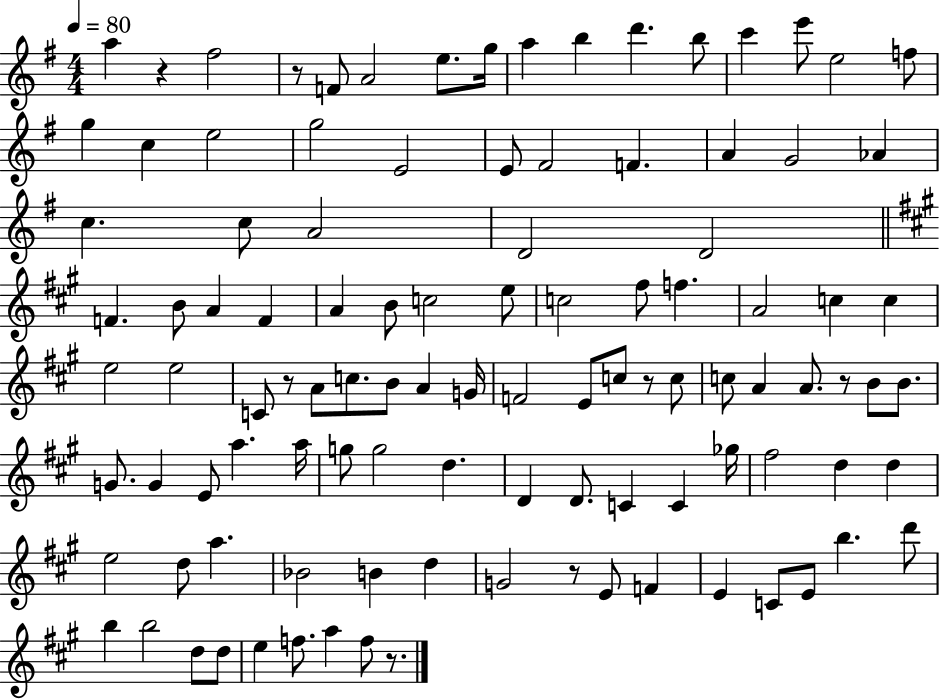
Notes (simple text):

A5/q R/q F#5/h R/e F4/e A4/h E5/e. G5/s A5/q B5/q D6/q. B5/e C6/q E6/e E5/h F5/e G5/q C5/q E5/h G5/h E4/h E4/e F#4/h F4/q. A4/q G4/h Ab4/q C5/q. C5/e A4/h D4/h D4/h F4/q. B4/e A4/q F4/q A4/q B4/e C5/h E5/e C5/h F#5/e F5/q. A4/h C5/q C5/q E5/h E5/h C4/e R/e A4/e C5/e. B4/e A4/q G4/s F4/h E4/e C5/e R/e C5/e C5/e A4/q A4/e. R/e B4/e B4/e. G4/e. G4/q E4/e A5/q. A5/s G5/e G5/h D5/q. D4/q D4/e. C4/q C4/q Gb5/s F#5/h D5/q D5/q E5/h D5/e A5/q. Bb4/h B4/q D5/q G4/h R/e E4/e F4/q E4/q C4/e E4/e B5/q. D6/e B5/q B5/h D5/e D5/e E5/q F5/e. A5/q F5/e R/e.